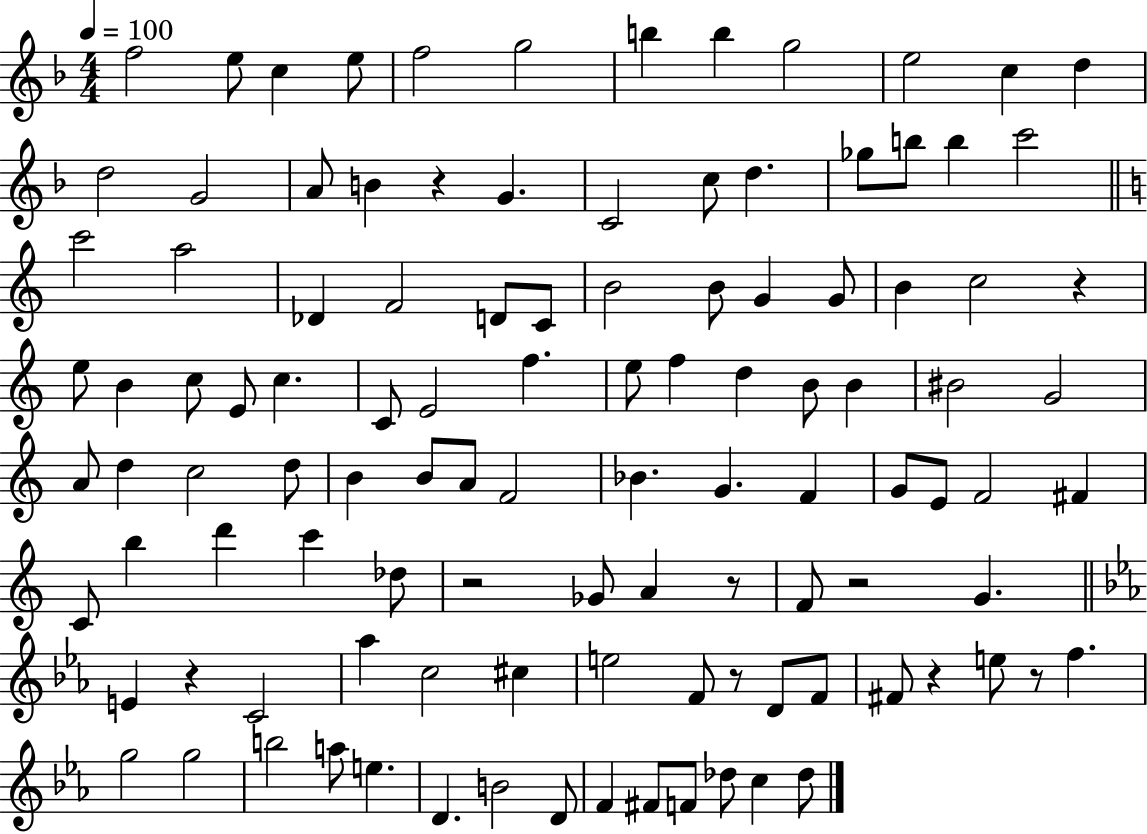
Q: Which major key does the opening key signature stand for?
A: F major